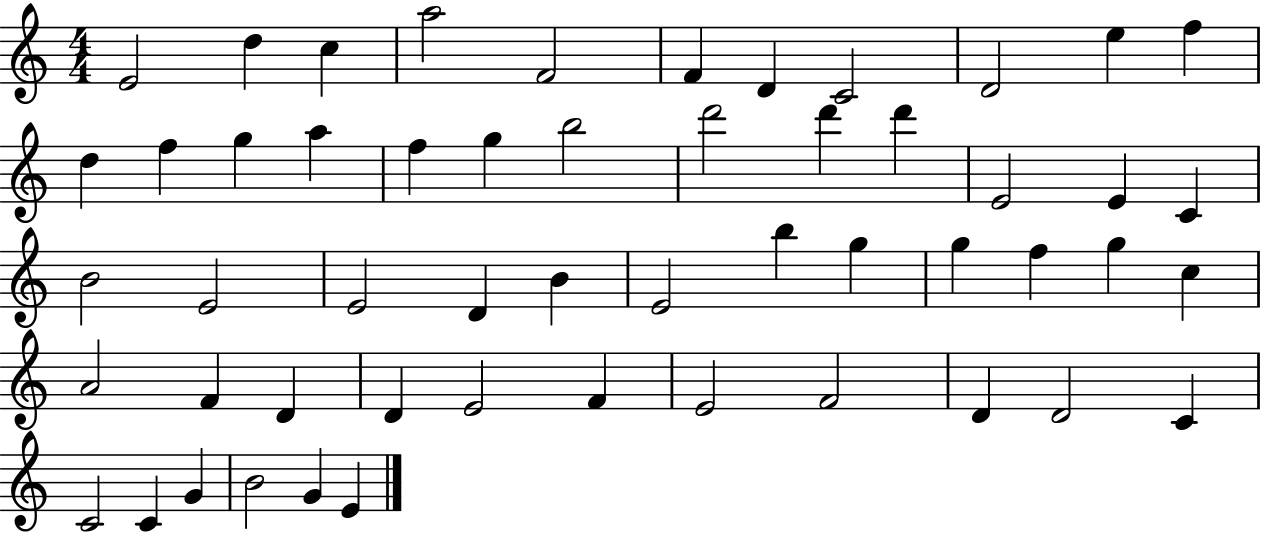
E4/h D5/q C5/q A5/h F4/h F4/q D4/q C4/h D4/h E5/q F5/q D5/q F5/q G5/q A5/q F5/q G5/q B5/h D6/h D6/q D6/q E4/h E4/q C4/q B4/h E4/h E4/h D4/q B4/q E4/h B5/q G5/q G5/q F5/q G5/q C5/q A4/h F4/q D4/q D4/q E4/h F4/q E4/h F4/h D4/q D4/h C4/q C4/h C4/q G4/q B4/h G4/q E4/q